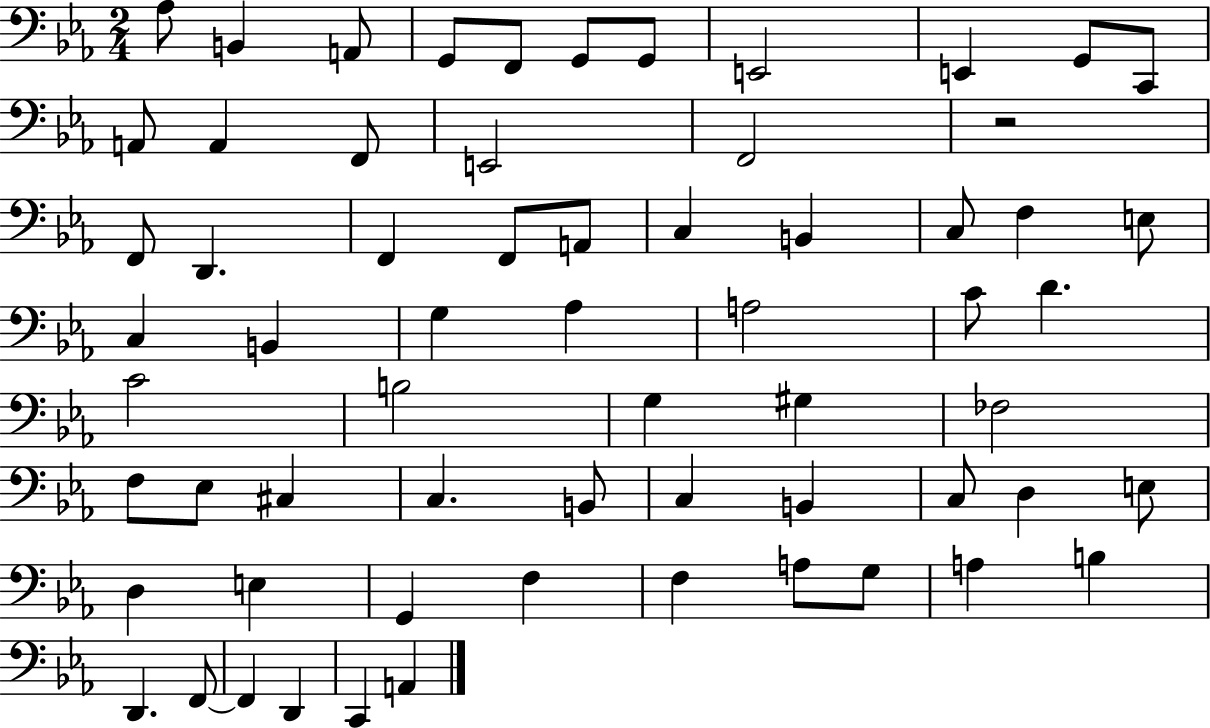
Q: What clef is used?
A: bass